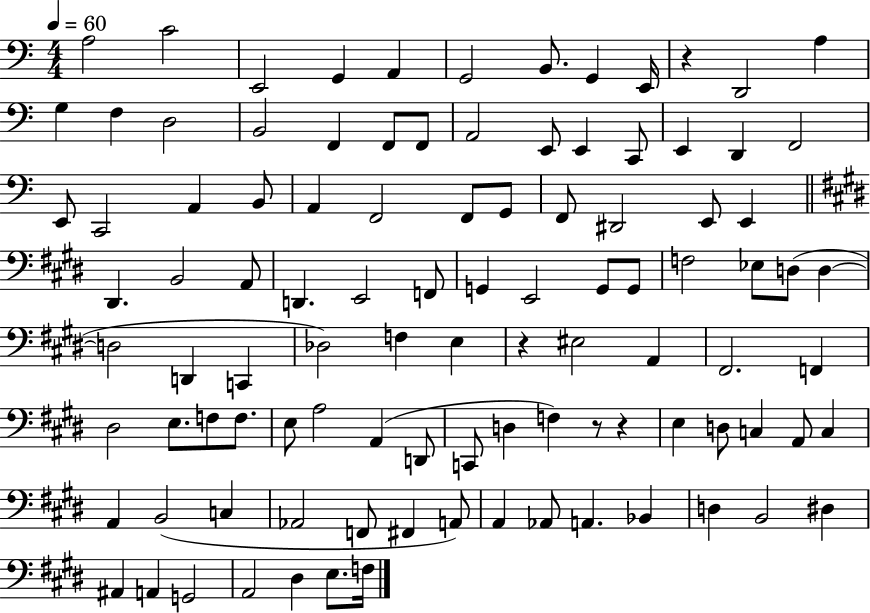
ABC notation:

X:1
T:
M:4/4
L:1/8
Q:1/4=60
K:C clef=bass
A,4 C4 | E,,4 G,,2 A,,2 | G,,4 B,,3/2 G,,2 E,,/2 | z2 D,,4 A,2 |
G,2 F,2 D,4 | B,,4 F,,2 F,, F,, | A,,4 E,, E,,2 C,, | E,,2 D,,2 F,,4 |
E,, C,,4 A,,2 B,, | A,,2 F,,4 F,, G,, | F,, ^D,,4 E,, E,,2 ||
K:E clef=bass
D,,3 B,,4 A,, | =D,,3 E,,4 =F,, | =G,,2 E,,4 =G,, =G,, | =F,4 _E, (=D, =D,2- |
=D,4 =D,,2 =C,,2 | _D,4) =F,2 E,2 | z2 ^E,4 A,,2 | F,,6 =F,,2 |
D,4 E,3/2 =F, =F,3/2 | E, A,4 (A,,2 =D,, | =C,, =D,2 =F,2) z z2 | E,2 =D, =C,2 A,, =C,2 |
A,,2 (B,,4 =C,2 | _A,,4 =F,, ^F,,2 =A,,) | A,,2 _A,, =A,,3 _B,,2 | =D,2 B,,4 ^D,2 |
^A,,2 =A,,2 =G,,4 | A,,4 D,2 E,3/2 =F,/2 |]